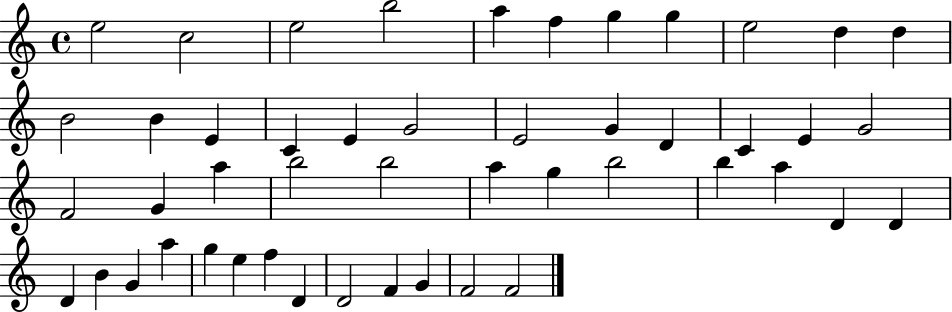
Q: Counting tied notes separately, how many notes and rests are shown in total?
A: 48